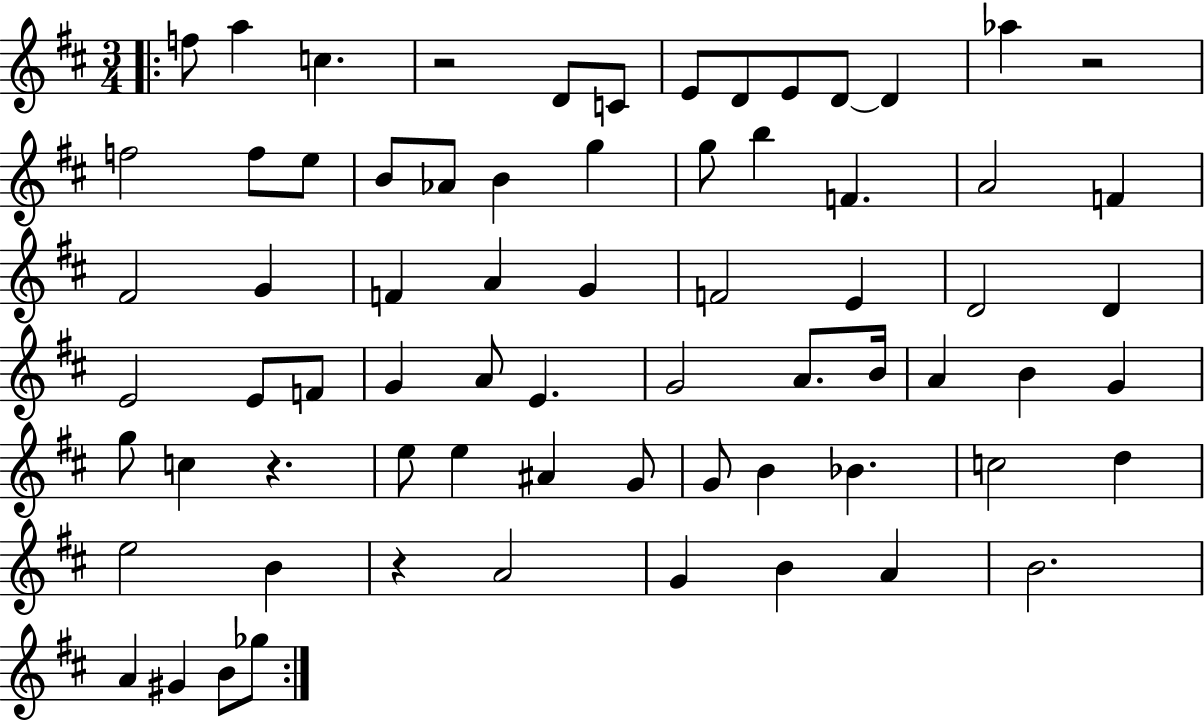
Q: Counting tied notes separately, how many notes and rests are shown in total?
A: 70